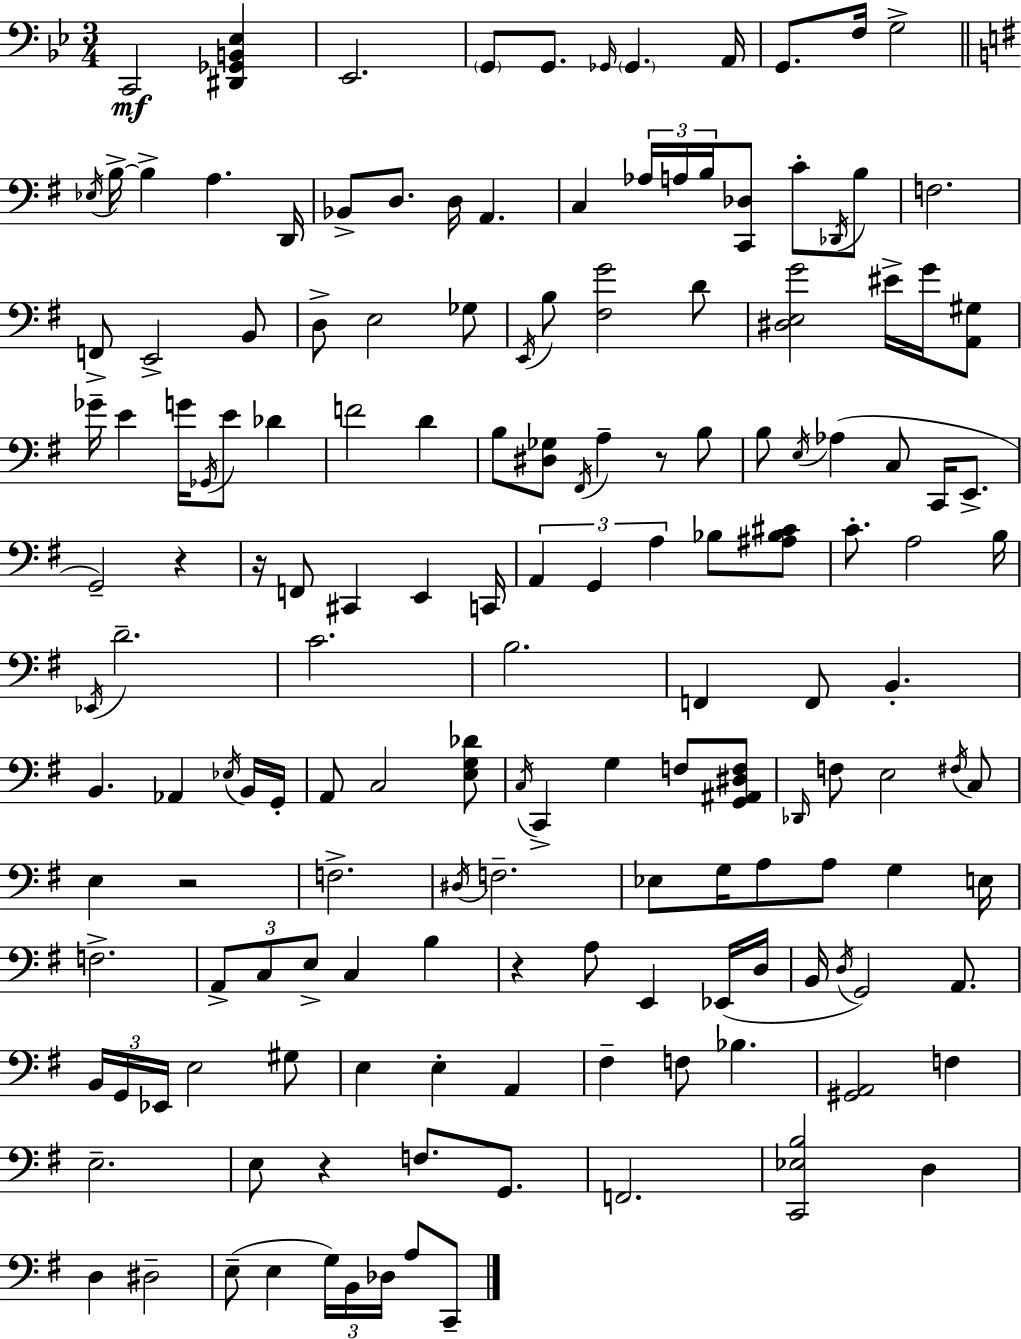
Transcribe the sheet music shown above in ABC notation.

X:1
T:
M:3/4
L:1/8
K:Bb clef=bass
!mf!C,,4 [^D,,_G,,=B,,E,]2 | E,,6 | G,, G,,3/2 {_G,,/2} _G,,3 A,,/2 | G,,3/2 F,/2 !accent!G,4 ||
K:Em clef=bass
{/_E,/2} !accent!B,/2- !accent!B,2 A,3 D,,/2 | !accent!_B,, D,3/2 D,/2 A,,3 | C,2 (3_A,/2 =A,/2 B,/2 [C,,_D,] .C {/_D,,/2} B, | =F,6 |
!accent!=F,, !accent!E,,4 B,, | !accent!D, E,4 _G, | {/E,,/2} B, [F,G]4 D | [^D,E,G]4 !accent!^E/2 G/2 [A,,^G,] |
!tenuto!_G/2 E2 =G/2 {/_G,,/2} E _D2 | =F4 D2 | B, [^D,_G,] {/F,,/2} !tenuto!A,2 z B, | B, {/E,/2} (_A,2 C, C,,/2 !accent!E,,3/2 |
!tenuto!G,,4) z2 | z/2 =F,, ^C,,2 E,,2 =C,,/2 | (3A,,2 G,,2 A,2 _B, [^A,_B,^C] | .C3/2 A,4 B,/2 |
{/_E,,/2} !tenuto!D6 | C6 | B,6 | =F,,2 =F,, .B,,3 |
B,,3 _A,,2 {/_E,/2} B,,/2 .G,,/2 | A,, C,4 [E,G,_D] | {/C,/2} !accent!C,,2 G,2 =F, [G,,^A,,^D,=F,] | {_D,,/2} =F, E,4 {/^F,/2} C, |
E,2 z4 | !accent!=F,6 | {/^D,/2} !tenuto!=F,6 | _E, G,/2 A, A, G,2 =E,/2 |
!accent!=F,6 | (3!accent!A,, C, !accent!E, C,2 B,2 | z2 A, E,,2 (_E,,/2 D,/2 | B,,/2 {/D,/2} G,,4) A,,3/2 |
(3B,,/2 G,,/2 _E,,/2 =E,4 ^G, | E,2 .E,2 A,,2 | !tenuto!F,2 =F, _B,3 | [^G,,A,,]4 =F,2 |
!tenuto!E,6 | E, z2 =F,3/2 G,,3/2 | =F,,6 | [C,,_E,B,]4 D,2 |
D,2 !tenuto!^D,4 | (!tenuto!E, E,2 (3G,/2) B,,/2 _D,/2 A, !tenuto!C,, |]